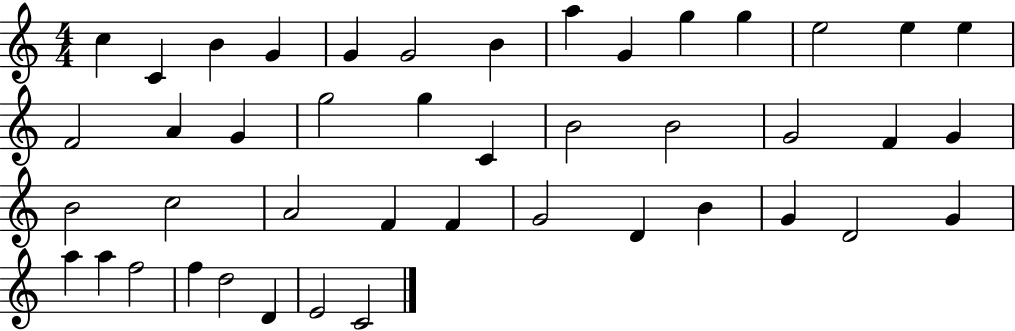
X:1
T:
M:4/4
L:1/8
K:C
c2 C2 B2 G2 | G2 G4 B2 | a2 G2 g2 g2 | e4 e2 e2 |
F4 A2 G2 | g4 g2 C2 | B4 B4 | G4 F2 G2 |
B4 c4 | A4 F2 F2 | G4 D2 B2 | G2 D4 G2 |
a2 a2 f4 | f2 d4 D2 | E4 C4 |]